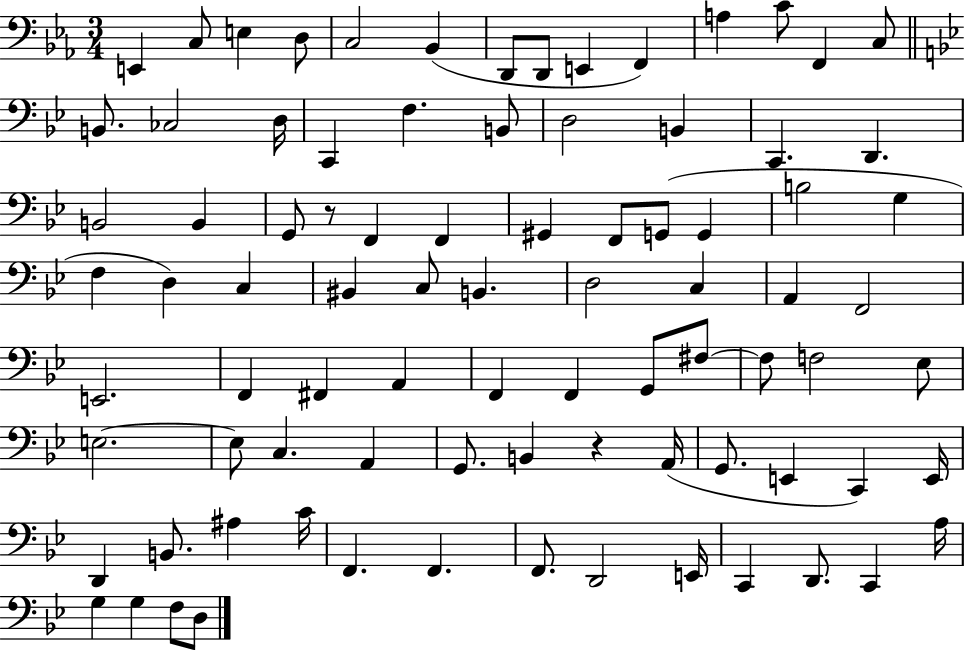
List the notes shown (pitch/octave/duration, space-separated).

E2/q C3/e E3/q D3/e C3/h Bb2/q D2/e D2/e E2/q F2/q A3/q C4/e F2/q C3/e B2/e. Cb3/h D3/s C2/q F3/q. B2/e D3/h B2/q C2/q. D2/q. B2/h B2/q G2/e R/e F2/q F2/q G#2/q F2/e G2/e G2/q B3/h G3/q F3/q D3/q C3/q B#2/q C3/e B2/q. D3/h C3/q A2/q F2/h E2/h. F2/q F#2/q A2/q F2/q F2/q G2/e F#3/e F#3/e F3/h Eb3/e E3/h. E3/e C3/q. A2/q G2/e. B2/q R/q A2/s G2/e. E2/q C2/q E2/s D2/q B2/e. A#3/q C4/s F2/q. F2/q. F2/e. D2/h E2/s C2/q D2/e. C2/q A3/s G3/q G3/q F3/e D3/e